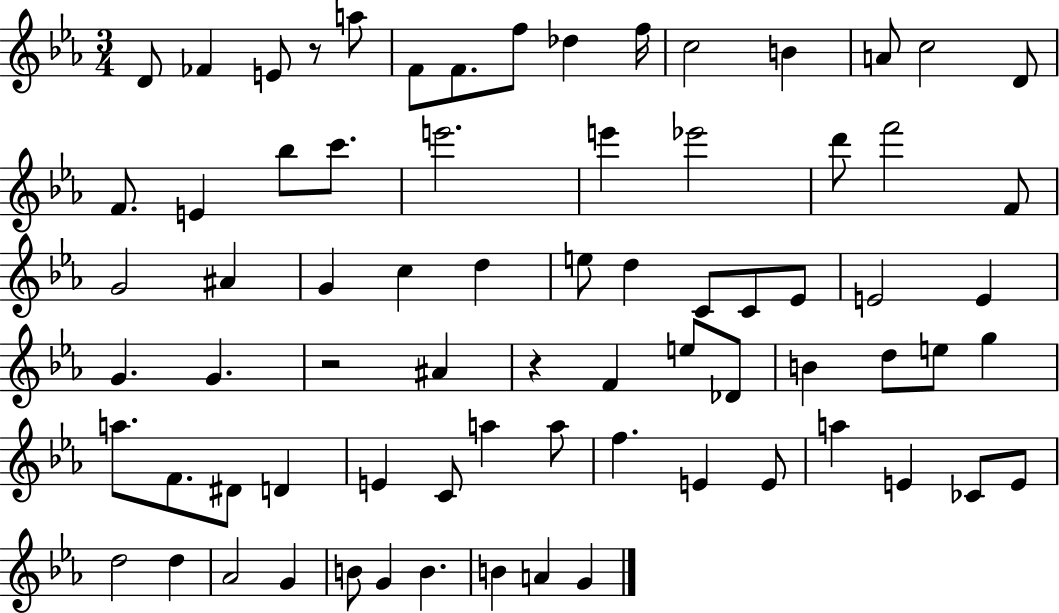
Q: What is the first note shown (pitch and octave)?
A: D4